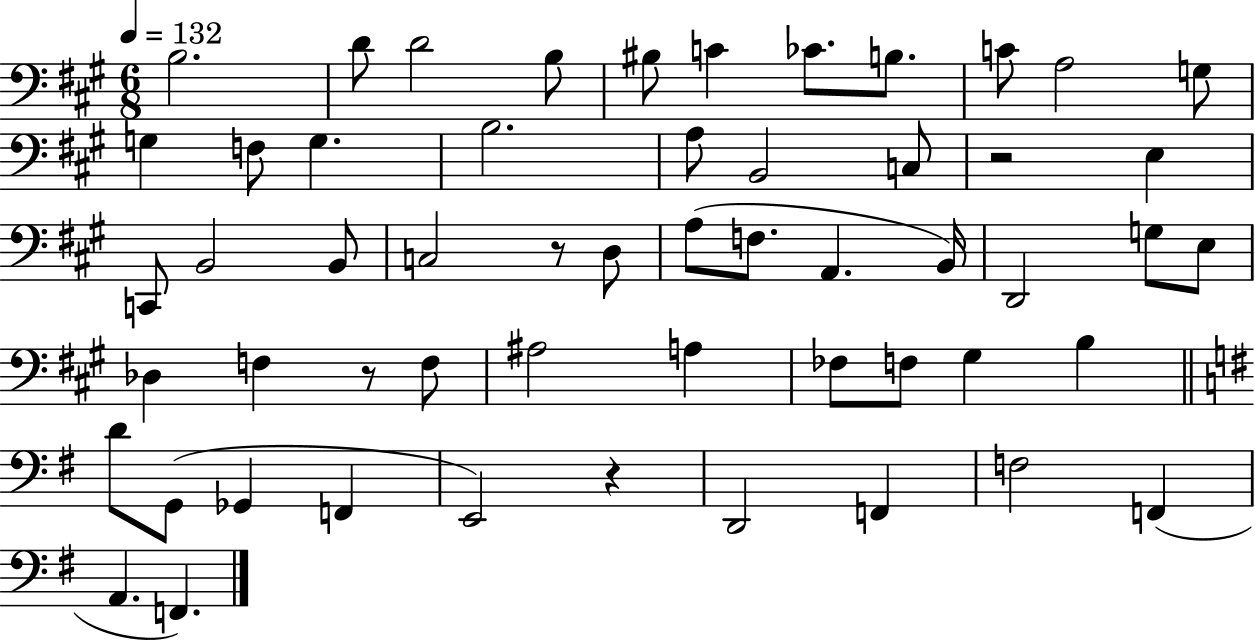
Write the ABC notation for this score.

X:1
T:
M:6/8
L:1/8
Q:1/4=132
K:A clef=bass
B,6 | D D4 B, | ^B, =C2 _C3/2 =B,3/2 | =C A,4 =G, |
=G,2 =F, =G,3 | B,6 | A, B,,4 =C, | z4 E,2 |
=C,, B,,4 B,, | =C,4 z D, | (A, =F,3/2 A,,3 B,,/2) | D,,4 =G, E, |
_D,2 =F,2 z =F, | ^A,4 =A,2 | _F, =F, G,2 B,2 ||
K:G clef=bass
D (G,, _G,,2 =F,,2 | E,,4) z2 | D,,4 =F,,2 | =F,4 (=F,,2 |
A,,3 =F,,3) |]